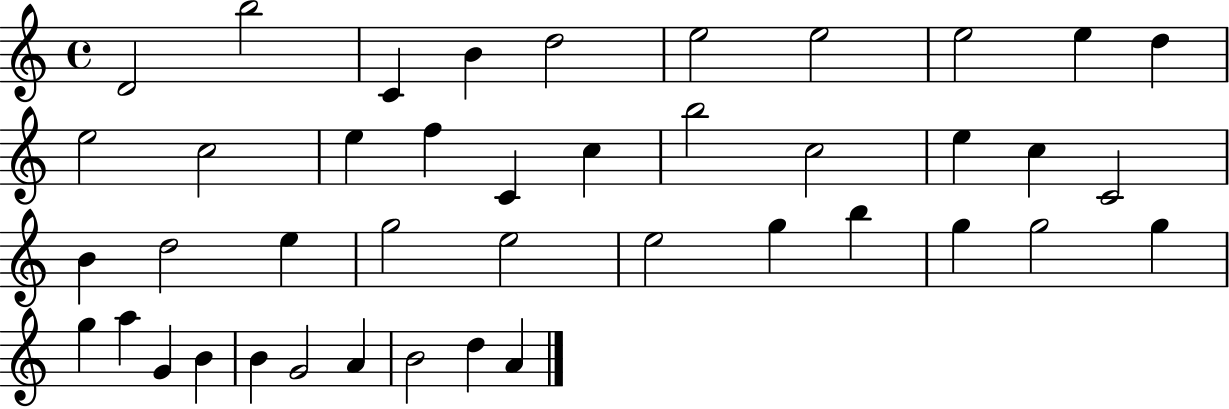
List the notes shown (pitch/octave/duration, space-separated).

D4/h B5/h C4/q B4/q D5/h E5/h E5/h E5/h E5/q D5/q E5/h C5/h E5/q F5/q C4/q C5/q B5/h C5/h E5/q C5/q C4/h B4/q D5/h E5/q G5/h E5/h E5/h G5/q B5/q G5/q G5/h G5/q G5/q A5/q G4/q B4/q B4/q G4/h A4/q B4/h D5/q A4/q